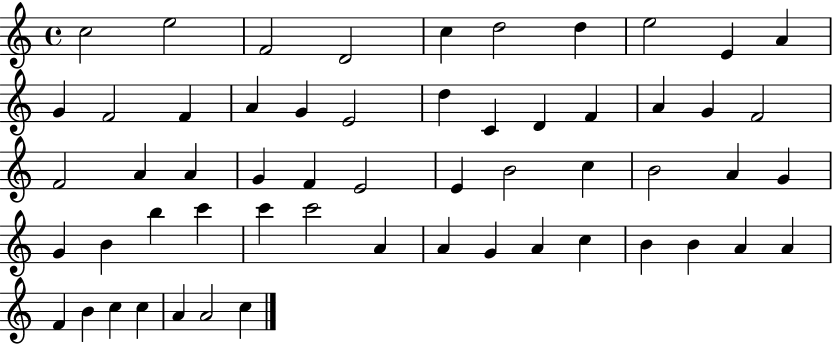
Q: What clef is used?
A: treble